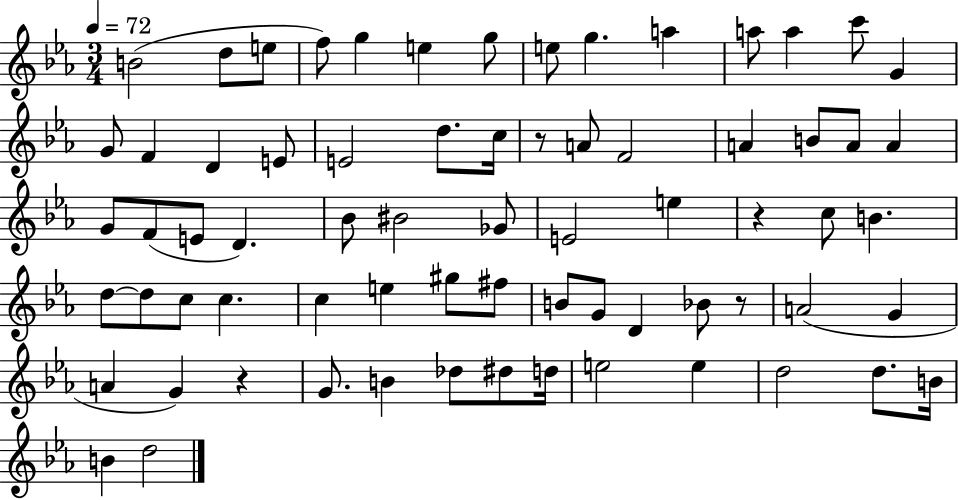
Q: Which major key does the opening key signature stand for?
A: Eb major